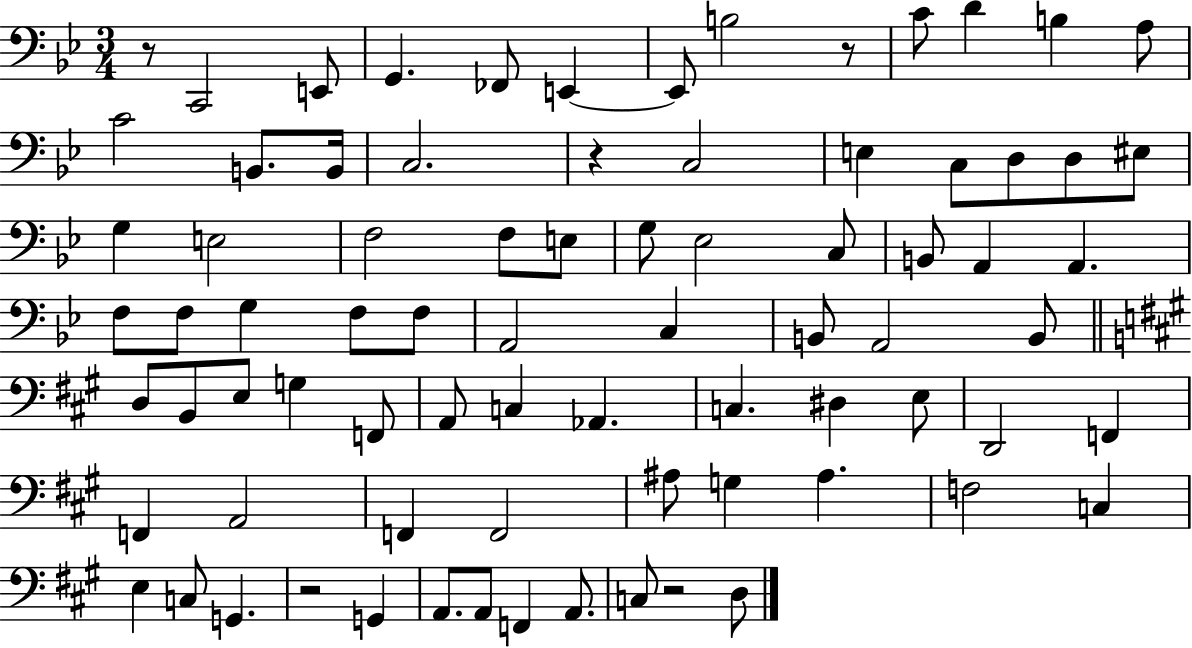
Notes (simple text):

R/e C2/h E2/e G2/q. Fb2/e E2/q E2/e B3/h R/e C4/e D4/q B3/q A3/e C4/h B2/e. B2/s C3/h. R/q C3/h E3/q C3/e D3/e D3/e E#3/e G3/q E3/h F3/h F3/e E3/e G3/e Eb3/h C3/e B2/e A2/q A2/q. F3/e F3/e G3/q F3/e F3/e A2/h C3/q B2/e A2/h B2/e D3/e B2/e E3/e G3/q F2/e A2/e C3/q Ab2/q. C3/q. D#3/q E3/e D2/h F2/q F2/q A2/h F2/q F2/h A#3/e G3/q A#3/q. F3/h C3/q E3/q C3/e G2/q. R/h G2/q A2/e. A2/e F2/q A2/e. C3/e R/h D3/e